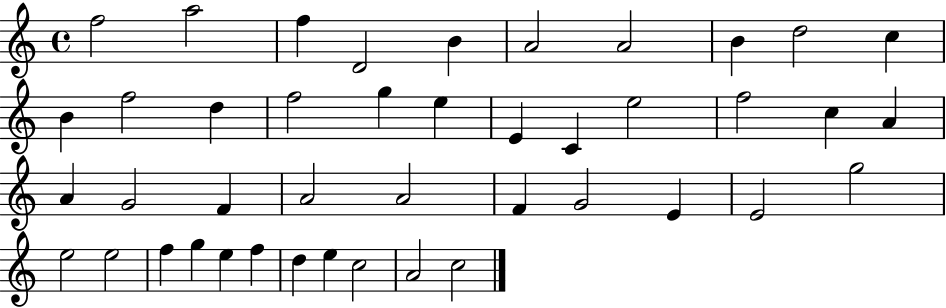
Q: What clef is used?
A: treble